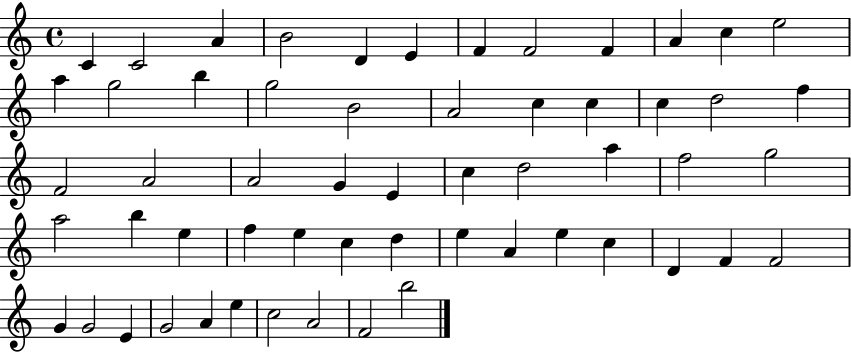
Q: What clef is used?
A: treble